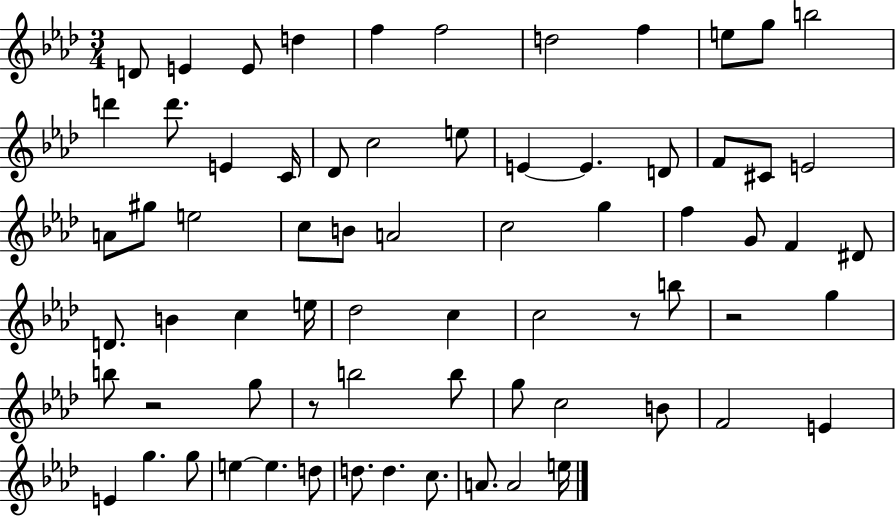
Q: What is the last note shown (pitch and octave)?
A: E5